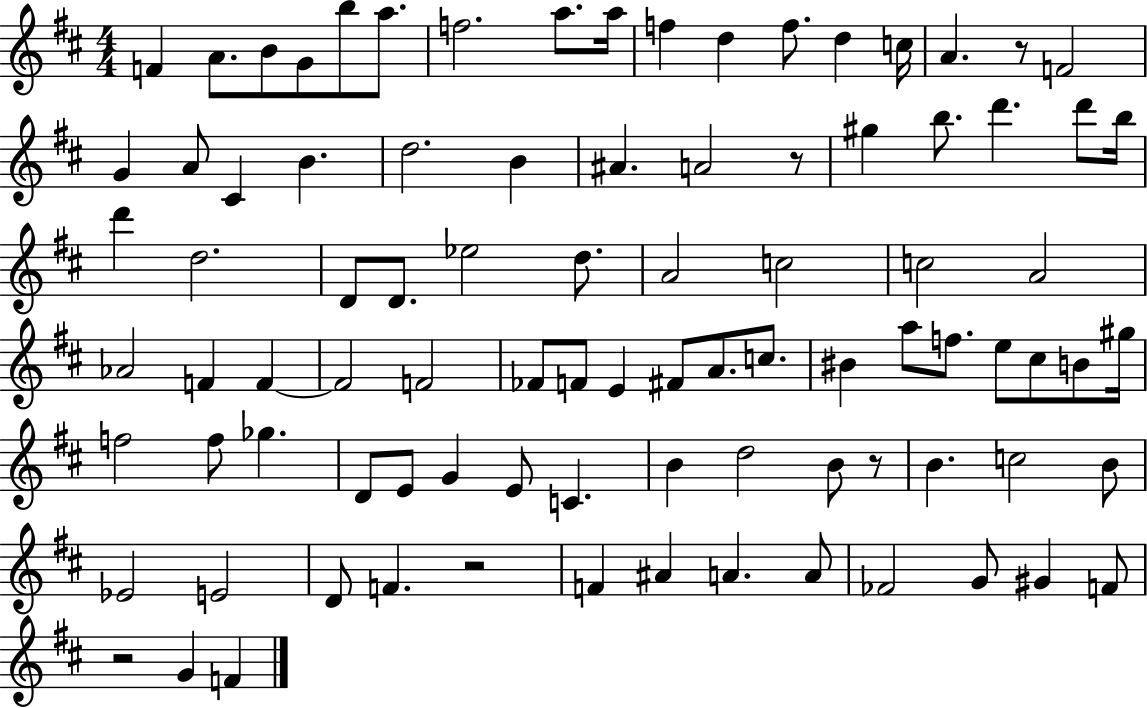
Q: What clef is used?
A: treble